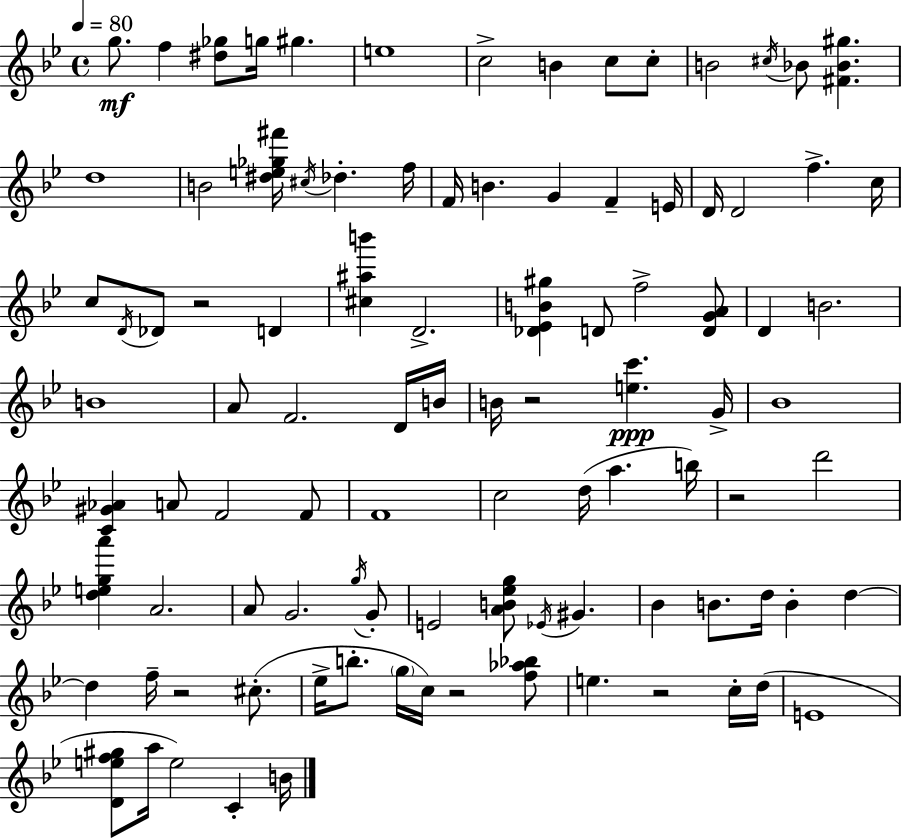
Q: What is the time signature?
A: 4/4